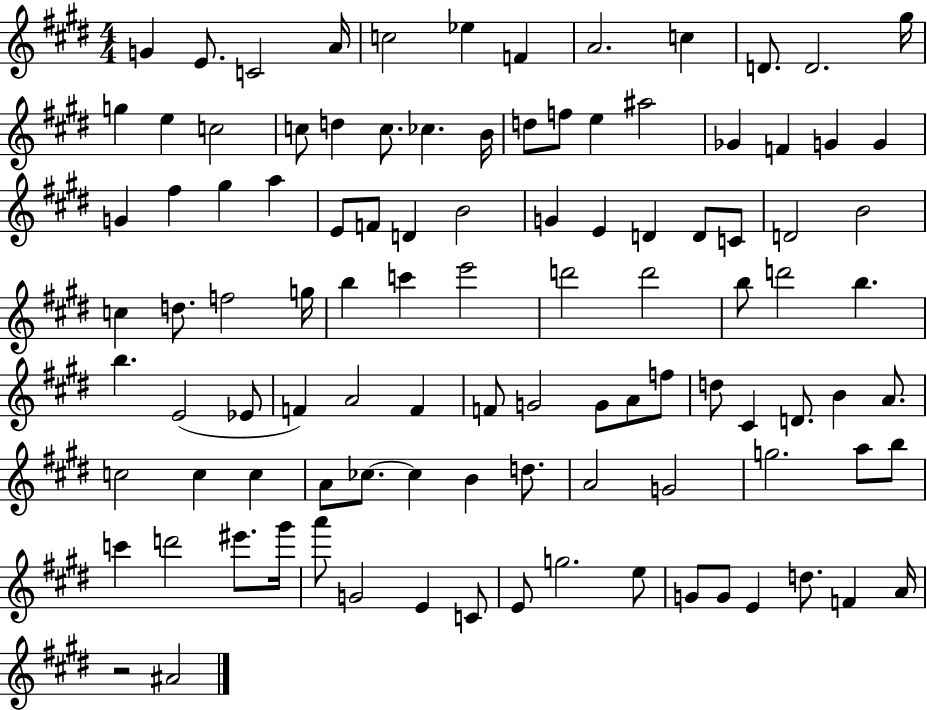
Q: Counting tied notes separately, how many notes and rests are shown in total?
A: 103